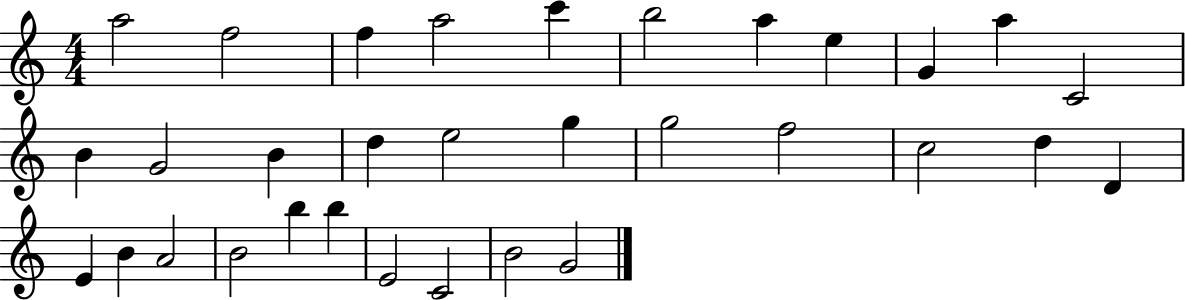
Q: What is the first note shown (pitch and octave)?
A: A5